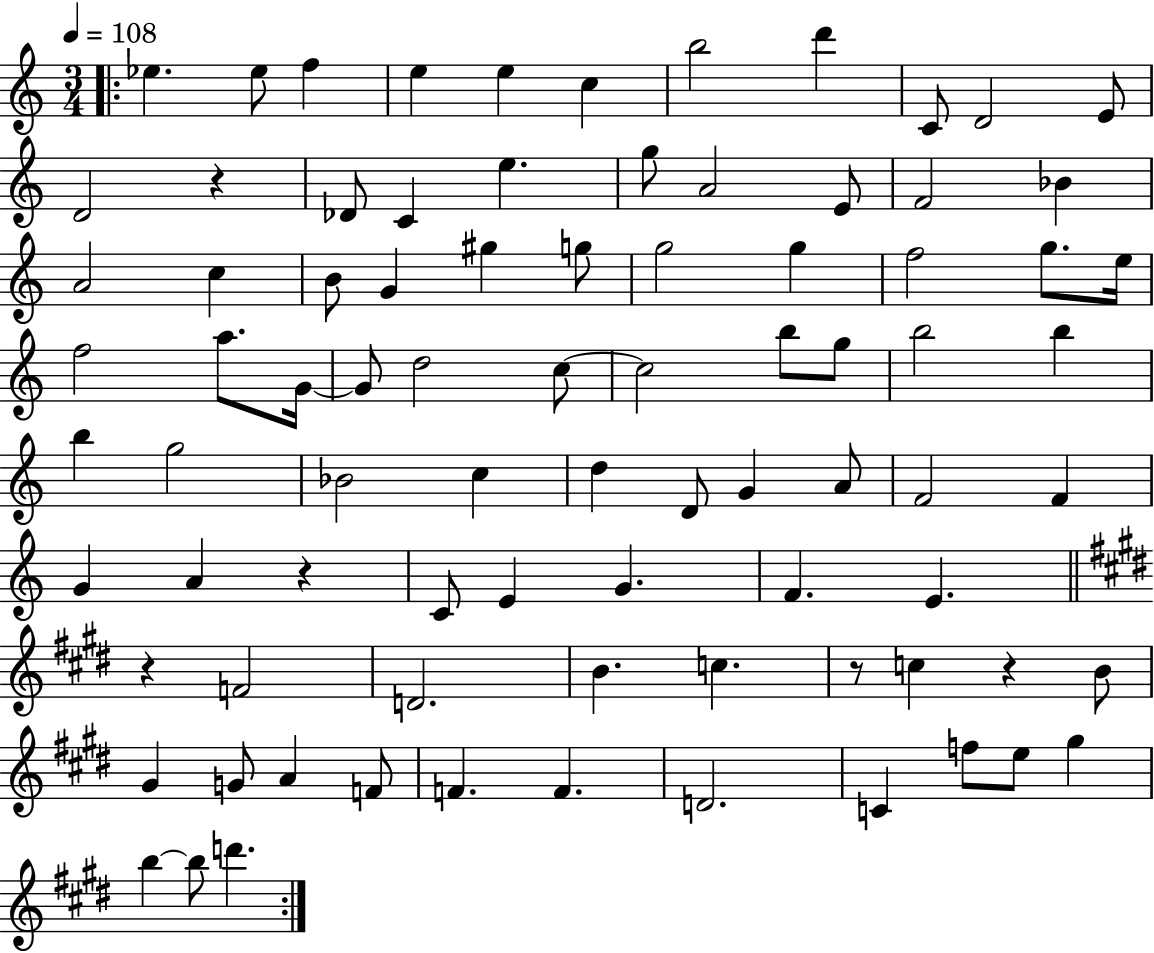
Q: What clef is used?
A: treble